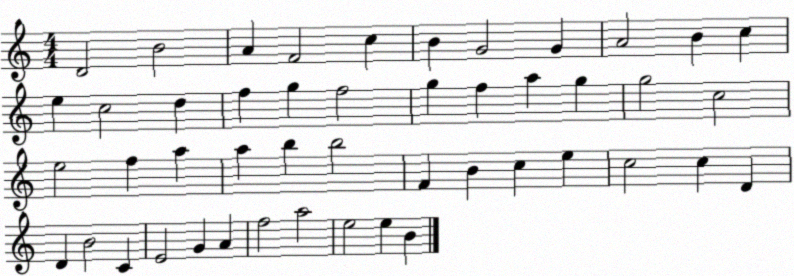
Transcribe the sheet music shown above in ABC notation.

X:1
T:
M:4/4
L:1/8
K:C
D4 B4 | A2 F4 c2 | B2 G4 G2 | A4 B2 c2 |
e2 c4 d2 | f2 g2 f4 | g2 f2 a2 g2 | g4 c4 |
e4 f2 a2 | a2 b2 b4 | F2 B2 c2 e2 | c4 c2 D2 |
D2 B4 C2 | E4 G2 A2 | f4 a4 | e4 e2 B2 |]